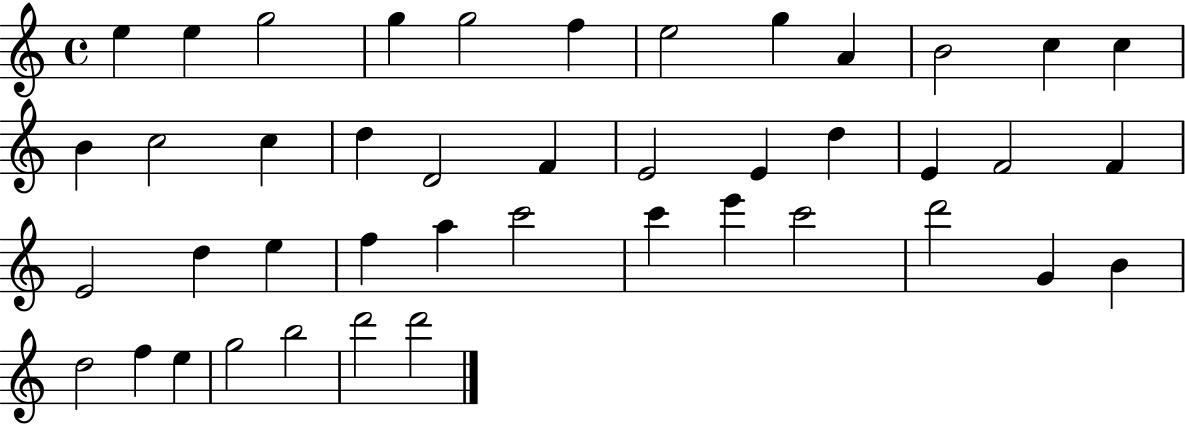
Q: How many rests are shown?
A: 0